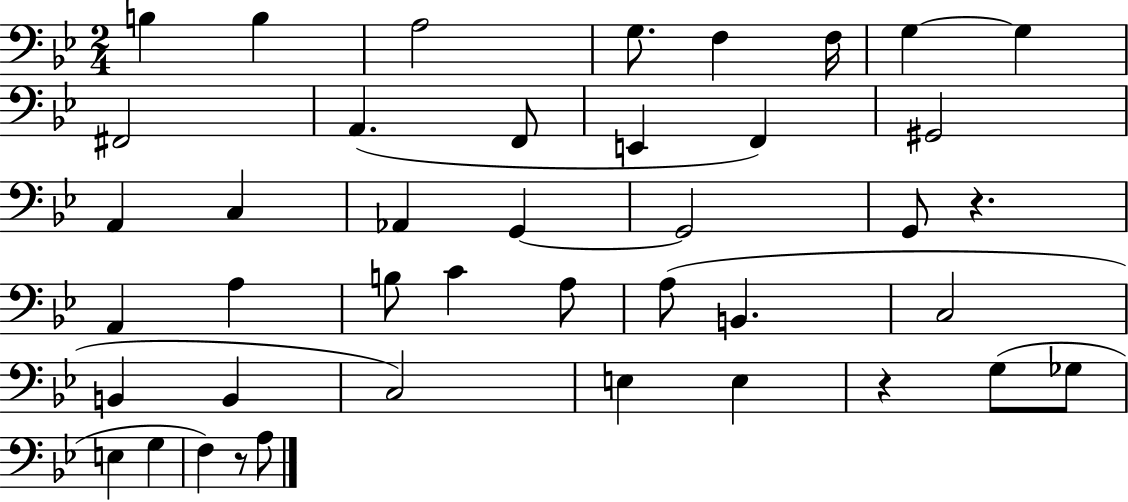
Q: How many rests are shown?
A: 3